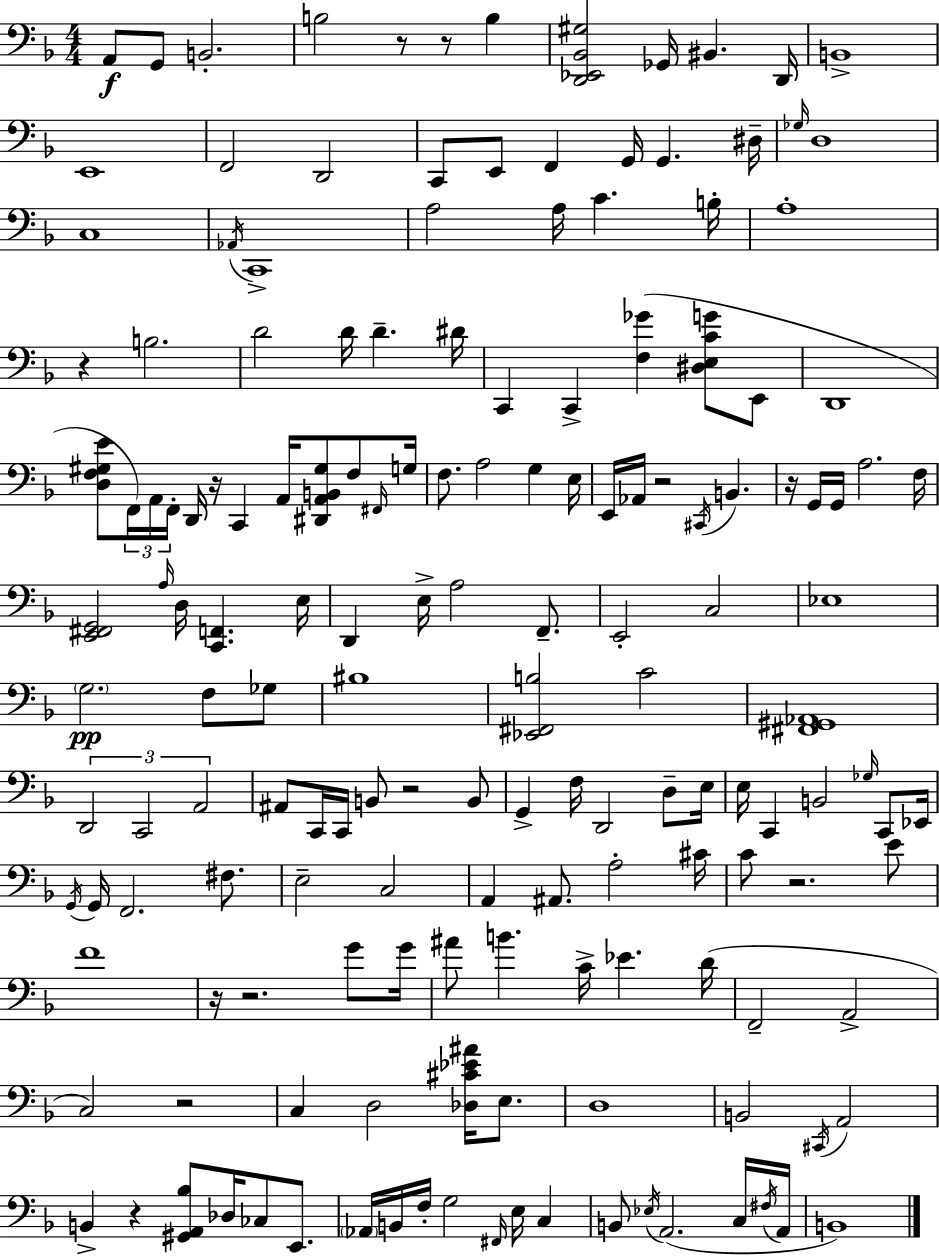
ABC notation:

X:1
T:
M:4/4
L:1/8
K:F clef=bass
!f!A,, G,, .=B,,6 | =B,4 z z =B,2 | [D,,_E,,B,,^G,]4 _G,,/2 ^B,,3 D,,/2 | !accent!=B,,8 |
E,,8 | F,,4 D,,4 | C,, E,, F,,2 G,,/2 G,,3 !tenuto!^D,/2 | {_G,/2} D,8 |
C,8 | {/_A,,/2} !accent!C,,8 | A,4 A,/2 C3 .=B,/2 | .A,8 |
z2 =B,6 | D4 D/2 !tenuto!D3 ^D/2 | C,,2 !accent!C,,2 ([F,_G]2 [^D,E,C=G] E,, | D,,8 |
[D,F,^G,E] (3F,,/2) A,,/2 .F,,/2 D,,/2 z/2 C,,2 A,,/2 [^D,,A,,=B,,^G,] F, {^F,,/2} =G,/2 | F,3/2 A,4 G,2 E,/2 | E,,/2 _A,,/2 z4 {/^C,,/2} =B,,3 | z/2 G,,/2 G,,/2 A,6 F,/2 |
[E,,^F,,G,,]4 {A,/2} D,/2 [C,,=F,,]3 E,/2 | D,,2 !accent!E,/2 A,4 !tenuto!F,,3/2 | .E,,4 C,4 | _E,8 |
!pp!G,6 F, _G, | ^B,8 | [_E,,^F,,=B,]4 C4 | [^F,,^G,,_A,,]8 |
(3D,,4 C,,4 A,,4 | ^A,, C,,/2 C,,/2 =B,, z4 =B,, | !accent!G,,2 F,/2 D,,4 !tenuto!D, E,/2 | E,/2 C,,2 =B,,4 {_G,/2} C,, _E,,/2 |
{/G,,/2} G,,/2 F,,6 ^F,3/2 | !tenuto!E,4 C,4 | A,,2 ^A,,3/2 .=A,4 ^C/2 | C z6 E |
F8 | z/2 z6 G G/2 | ^A =B3 !accent!C/2 _E3 (D/2 | !tenuto!F,,4 !accent!A,,4 |
C,4) z4 | C,2 D,4 [_D,^C_E^A]/2 =E,3/2 | D,8 | =B,,4 {/^C,,/2} A,,4 |
!accent!=B,,2 z2 [^G,,A,,_B,] _D,/2 _C, E,,3/2 | _A,,/2 =B,,/2 .F,/2 G,4 {^F,,/2} E,/2 C,2 | =B,, {/_E,/2} (A,,6 C,/2 {/^F,/2} A,,/2 | =B,,8) |]